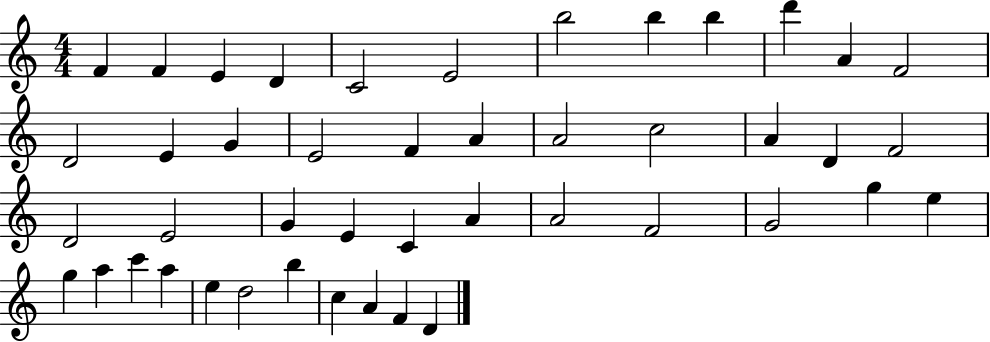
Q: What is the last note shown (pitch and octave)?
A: D4